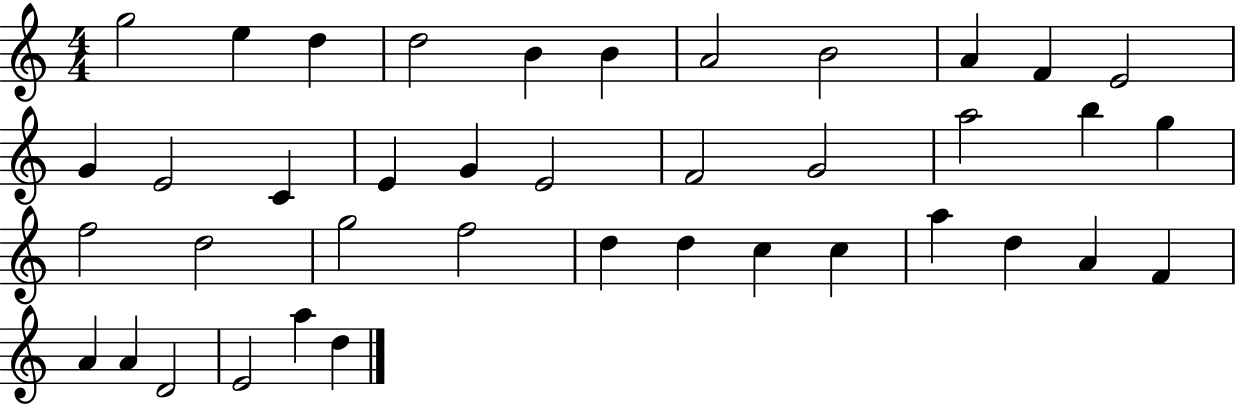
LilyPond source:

{
  \clef treble
  \numericTimeSignature
  \time 4/4
  \key c \major
  g''2 e''4 d''4 | d''2 b'4 b'4 | a'2 b'2 | a'4 f'4 e'2 | \break g'4 e'2 c'4 | e'4 g'4 e'2 | f'2 g'2 | a''2 b''4 g''4 | \break f''2 d''2 | g''2 f''2 | d''4 d''4 c''4 c''4 | a''4 d''4 a'4 f'4 | \break a'4 a'4 d'2 | e'2 a''4 d''4 | \bar "|."
}